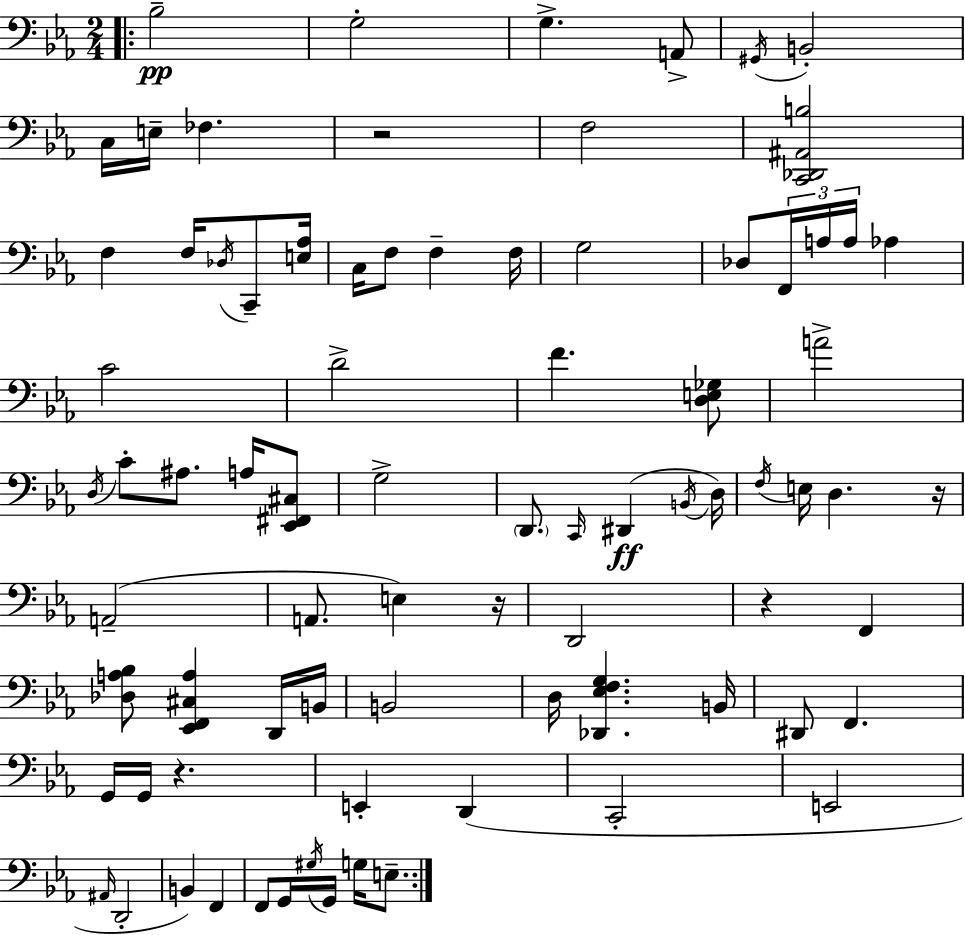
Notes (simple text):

Bb3/h G3/h G3/q. A2/e {G#2/s} B2/h C3/s E3/s Fb3/q. R/h F3/h [C2,Db2,A#2,B3]/h F3/q F3/s {Db3/s} C2/e [E3,Ab3]/s C3/s F3/e F3/q F3/s G3/h Db3/e 3(F2/s A3/s A3/s) Ab3/q C4/h D4/h F4/q. [D3,E3,Gb3]/e A4/h {D3/s} C4/e A#3/e. A3/s [Eb2,F#2,C#3]/e G3/h D2/e. {C2/s} D#2/q {B2/s} D3/s {F3/s} E3/s D3/q. R/s A2/h A2/e. E3/q R/s D2/h R/q F2/q [Db3,A3,Bb3]/e [Eb2,F2,C#3,A3]/q D2/s B2/s B2/h D3/s [Db2,Eb3,F3,G3]/q. B2/s D#2/e F2/q. G2/s G2/s R/q. E2/q D2/q C2/h E2/h {A#2/s} D2/h B2/q F2/q F2/e G2/s {G#3/s} G2/s G3/s E3/e.